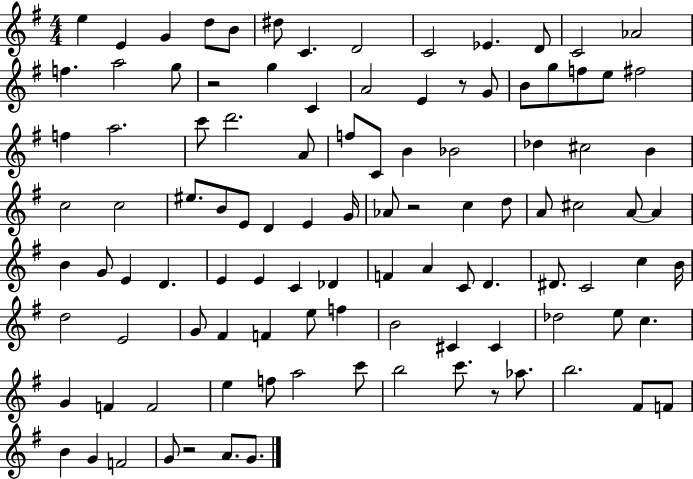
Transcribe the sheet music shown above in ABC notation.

X:1
T:
M:4/4
L:1/8
K:G
e2 E2 G2 d B | ^d C3 =D4 | C4 _E3 D | C4 _A4 |
=f3 a4 g | z4 g2 C2 | A4 E2 z G | B g =f e ^f4 |
=f2 a6 | c' d'6 A | =f C B2 _B4 | _d2 ^c4 B2 |
c4 c4 | ^e3/2 B =E D2 =E2 G/2 | _A z4 c2 d | A ^c4 A- A2 |
B2 G E2 D3 | E2 E2 C2 _D2 | =F2 A2 C D3 | ^D3/2 C4 c2 B/2 |
d4 E4 | G F2 =F2 e =f2 | B4 ^C2 ^C2 | _d4 e c3 |
G2 =F2 =F4 | e2 =f a4 c' | b4 c'3/2 z _a3/2 | b6 F =F |
B2 G2 =F4 | G z4 A3/2 G3/2 |]